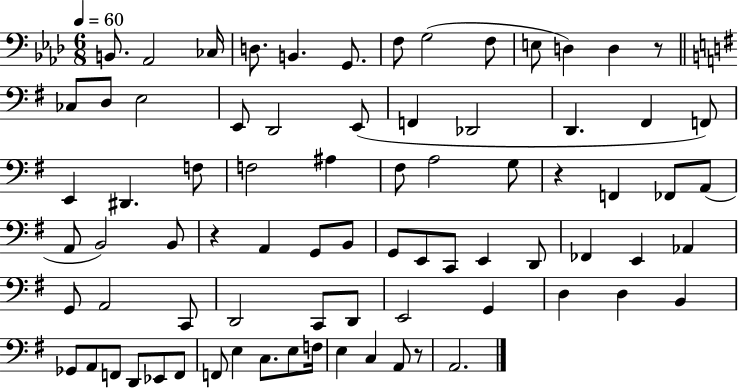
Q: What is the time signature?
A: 6/8